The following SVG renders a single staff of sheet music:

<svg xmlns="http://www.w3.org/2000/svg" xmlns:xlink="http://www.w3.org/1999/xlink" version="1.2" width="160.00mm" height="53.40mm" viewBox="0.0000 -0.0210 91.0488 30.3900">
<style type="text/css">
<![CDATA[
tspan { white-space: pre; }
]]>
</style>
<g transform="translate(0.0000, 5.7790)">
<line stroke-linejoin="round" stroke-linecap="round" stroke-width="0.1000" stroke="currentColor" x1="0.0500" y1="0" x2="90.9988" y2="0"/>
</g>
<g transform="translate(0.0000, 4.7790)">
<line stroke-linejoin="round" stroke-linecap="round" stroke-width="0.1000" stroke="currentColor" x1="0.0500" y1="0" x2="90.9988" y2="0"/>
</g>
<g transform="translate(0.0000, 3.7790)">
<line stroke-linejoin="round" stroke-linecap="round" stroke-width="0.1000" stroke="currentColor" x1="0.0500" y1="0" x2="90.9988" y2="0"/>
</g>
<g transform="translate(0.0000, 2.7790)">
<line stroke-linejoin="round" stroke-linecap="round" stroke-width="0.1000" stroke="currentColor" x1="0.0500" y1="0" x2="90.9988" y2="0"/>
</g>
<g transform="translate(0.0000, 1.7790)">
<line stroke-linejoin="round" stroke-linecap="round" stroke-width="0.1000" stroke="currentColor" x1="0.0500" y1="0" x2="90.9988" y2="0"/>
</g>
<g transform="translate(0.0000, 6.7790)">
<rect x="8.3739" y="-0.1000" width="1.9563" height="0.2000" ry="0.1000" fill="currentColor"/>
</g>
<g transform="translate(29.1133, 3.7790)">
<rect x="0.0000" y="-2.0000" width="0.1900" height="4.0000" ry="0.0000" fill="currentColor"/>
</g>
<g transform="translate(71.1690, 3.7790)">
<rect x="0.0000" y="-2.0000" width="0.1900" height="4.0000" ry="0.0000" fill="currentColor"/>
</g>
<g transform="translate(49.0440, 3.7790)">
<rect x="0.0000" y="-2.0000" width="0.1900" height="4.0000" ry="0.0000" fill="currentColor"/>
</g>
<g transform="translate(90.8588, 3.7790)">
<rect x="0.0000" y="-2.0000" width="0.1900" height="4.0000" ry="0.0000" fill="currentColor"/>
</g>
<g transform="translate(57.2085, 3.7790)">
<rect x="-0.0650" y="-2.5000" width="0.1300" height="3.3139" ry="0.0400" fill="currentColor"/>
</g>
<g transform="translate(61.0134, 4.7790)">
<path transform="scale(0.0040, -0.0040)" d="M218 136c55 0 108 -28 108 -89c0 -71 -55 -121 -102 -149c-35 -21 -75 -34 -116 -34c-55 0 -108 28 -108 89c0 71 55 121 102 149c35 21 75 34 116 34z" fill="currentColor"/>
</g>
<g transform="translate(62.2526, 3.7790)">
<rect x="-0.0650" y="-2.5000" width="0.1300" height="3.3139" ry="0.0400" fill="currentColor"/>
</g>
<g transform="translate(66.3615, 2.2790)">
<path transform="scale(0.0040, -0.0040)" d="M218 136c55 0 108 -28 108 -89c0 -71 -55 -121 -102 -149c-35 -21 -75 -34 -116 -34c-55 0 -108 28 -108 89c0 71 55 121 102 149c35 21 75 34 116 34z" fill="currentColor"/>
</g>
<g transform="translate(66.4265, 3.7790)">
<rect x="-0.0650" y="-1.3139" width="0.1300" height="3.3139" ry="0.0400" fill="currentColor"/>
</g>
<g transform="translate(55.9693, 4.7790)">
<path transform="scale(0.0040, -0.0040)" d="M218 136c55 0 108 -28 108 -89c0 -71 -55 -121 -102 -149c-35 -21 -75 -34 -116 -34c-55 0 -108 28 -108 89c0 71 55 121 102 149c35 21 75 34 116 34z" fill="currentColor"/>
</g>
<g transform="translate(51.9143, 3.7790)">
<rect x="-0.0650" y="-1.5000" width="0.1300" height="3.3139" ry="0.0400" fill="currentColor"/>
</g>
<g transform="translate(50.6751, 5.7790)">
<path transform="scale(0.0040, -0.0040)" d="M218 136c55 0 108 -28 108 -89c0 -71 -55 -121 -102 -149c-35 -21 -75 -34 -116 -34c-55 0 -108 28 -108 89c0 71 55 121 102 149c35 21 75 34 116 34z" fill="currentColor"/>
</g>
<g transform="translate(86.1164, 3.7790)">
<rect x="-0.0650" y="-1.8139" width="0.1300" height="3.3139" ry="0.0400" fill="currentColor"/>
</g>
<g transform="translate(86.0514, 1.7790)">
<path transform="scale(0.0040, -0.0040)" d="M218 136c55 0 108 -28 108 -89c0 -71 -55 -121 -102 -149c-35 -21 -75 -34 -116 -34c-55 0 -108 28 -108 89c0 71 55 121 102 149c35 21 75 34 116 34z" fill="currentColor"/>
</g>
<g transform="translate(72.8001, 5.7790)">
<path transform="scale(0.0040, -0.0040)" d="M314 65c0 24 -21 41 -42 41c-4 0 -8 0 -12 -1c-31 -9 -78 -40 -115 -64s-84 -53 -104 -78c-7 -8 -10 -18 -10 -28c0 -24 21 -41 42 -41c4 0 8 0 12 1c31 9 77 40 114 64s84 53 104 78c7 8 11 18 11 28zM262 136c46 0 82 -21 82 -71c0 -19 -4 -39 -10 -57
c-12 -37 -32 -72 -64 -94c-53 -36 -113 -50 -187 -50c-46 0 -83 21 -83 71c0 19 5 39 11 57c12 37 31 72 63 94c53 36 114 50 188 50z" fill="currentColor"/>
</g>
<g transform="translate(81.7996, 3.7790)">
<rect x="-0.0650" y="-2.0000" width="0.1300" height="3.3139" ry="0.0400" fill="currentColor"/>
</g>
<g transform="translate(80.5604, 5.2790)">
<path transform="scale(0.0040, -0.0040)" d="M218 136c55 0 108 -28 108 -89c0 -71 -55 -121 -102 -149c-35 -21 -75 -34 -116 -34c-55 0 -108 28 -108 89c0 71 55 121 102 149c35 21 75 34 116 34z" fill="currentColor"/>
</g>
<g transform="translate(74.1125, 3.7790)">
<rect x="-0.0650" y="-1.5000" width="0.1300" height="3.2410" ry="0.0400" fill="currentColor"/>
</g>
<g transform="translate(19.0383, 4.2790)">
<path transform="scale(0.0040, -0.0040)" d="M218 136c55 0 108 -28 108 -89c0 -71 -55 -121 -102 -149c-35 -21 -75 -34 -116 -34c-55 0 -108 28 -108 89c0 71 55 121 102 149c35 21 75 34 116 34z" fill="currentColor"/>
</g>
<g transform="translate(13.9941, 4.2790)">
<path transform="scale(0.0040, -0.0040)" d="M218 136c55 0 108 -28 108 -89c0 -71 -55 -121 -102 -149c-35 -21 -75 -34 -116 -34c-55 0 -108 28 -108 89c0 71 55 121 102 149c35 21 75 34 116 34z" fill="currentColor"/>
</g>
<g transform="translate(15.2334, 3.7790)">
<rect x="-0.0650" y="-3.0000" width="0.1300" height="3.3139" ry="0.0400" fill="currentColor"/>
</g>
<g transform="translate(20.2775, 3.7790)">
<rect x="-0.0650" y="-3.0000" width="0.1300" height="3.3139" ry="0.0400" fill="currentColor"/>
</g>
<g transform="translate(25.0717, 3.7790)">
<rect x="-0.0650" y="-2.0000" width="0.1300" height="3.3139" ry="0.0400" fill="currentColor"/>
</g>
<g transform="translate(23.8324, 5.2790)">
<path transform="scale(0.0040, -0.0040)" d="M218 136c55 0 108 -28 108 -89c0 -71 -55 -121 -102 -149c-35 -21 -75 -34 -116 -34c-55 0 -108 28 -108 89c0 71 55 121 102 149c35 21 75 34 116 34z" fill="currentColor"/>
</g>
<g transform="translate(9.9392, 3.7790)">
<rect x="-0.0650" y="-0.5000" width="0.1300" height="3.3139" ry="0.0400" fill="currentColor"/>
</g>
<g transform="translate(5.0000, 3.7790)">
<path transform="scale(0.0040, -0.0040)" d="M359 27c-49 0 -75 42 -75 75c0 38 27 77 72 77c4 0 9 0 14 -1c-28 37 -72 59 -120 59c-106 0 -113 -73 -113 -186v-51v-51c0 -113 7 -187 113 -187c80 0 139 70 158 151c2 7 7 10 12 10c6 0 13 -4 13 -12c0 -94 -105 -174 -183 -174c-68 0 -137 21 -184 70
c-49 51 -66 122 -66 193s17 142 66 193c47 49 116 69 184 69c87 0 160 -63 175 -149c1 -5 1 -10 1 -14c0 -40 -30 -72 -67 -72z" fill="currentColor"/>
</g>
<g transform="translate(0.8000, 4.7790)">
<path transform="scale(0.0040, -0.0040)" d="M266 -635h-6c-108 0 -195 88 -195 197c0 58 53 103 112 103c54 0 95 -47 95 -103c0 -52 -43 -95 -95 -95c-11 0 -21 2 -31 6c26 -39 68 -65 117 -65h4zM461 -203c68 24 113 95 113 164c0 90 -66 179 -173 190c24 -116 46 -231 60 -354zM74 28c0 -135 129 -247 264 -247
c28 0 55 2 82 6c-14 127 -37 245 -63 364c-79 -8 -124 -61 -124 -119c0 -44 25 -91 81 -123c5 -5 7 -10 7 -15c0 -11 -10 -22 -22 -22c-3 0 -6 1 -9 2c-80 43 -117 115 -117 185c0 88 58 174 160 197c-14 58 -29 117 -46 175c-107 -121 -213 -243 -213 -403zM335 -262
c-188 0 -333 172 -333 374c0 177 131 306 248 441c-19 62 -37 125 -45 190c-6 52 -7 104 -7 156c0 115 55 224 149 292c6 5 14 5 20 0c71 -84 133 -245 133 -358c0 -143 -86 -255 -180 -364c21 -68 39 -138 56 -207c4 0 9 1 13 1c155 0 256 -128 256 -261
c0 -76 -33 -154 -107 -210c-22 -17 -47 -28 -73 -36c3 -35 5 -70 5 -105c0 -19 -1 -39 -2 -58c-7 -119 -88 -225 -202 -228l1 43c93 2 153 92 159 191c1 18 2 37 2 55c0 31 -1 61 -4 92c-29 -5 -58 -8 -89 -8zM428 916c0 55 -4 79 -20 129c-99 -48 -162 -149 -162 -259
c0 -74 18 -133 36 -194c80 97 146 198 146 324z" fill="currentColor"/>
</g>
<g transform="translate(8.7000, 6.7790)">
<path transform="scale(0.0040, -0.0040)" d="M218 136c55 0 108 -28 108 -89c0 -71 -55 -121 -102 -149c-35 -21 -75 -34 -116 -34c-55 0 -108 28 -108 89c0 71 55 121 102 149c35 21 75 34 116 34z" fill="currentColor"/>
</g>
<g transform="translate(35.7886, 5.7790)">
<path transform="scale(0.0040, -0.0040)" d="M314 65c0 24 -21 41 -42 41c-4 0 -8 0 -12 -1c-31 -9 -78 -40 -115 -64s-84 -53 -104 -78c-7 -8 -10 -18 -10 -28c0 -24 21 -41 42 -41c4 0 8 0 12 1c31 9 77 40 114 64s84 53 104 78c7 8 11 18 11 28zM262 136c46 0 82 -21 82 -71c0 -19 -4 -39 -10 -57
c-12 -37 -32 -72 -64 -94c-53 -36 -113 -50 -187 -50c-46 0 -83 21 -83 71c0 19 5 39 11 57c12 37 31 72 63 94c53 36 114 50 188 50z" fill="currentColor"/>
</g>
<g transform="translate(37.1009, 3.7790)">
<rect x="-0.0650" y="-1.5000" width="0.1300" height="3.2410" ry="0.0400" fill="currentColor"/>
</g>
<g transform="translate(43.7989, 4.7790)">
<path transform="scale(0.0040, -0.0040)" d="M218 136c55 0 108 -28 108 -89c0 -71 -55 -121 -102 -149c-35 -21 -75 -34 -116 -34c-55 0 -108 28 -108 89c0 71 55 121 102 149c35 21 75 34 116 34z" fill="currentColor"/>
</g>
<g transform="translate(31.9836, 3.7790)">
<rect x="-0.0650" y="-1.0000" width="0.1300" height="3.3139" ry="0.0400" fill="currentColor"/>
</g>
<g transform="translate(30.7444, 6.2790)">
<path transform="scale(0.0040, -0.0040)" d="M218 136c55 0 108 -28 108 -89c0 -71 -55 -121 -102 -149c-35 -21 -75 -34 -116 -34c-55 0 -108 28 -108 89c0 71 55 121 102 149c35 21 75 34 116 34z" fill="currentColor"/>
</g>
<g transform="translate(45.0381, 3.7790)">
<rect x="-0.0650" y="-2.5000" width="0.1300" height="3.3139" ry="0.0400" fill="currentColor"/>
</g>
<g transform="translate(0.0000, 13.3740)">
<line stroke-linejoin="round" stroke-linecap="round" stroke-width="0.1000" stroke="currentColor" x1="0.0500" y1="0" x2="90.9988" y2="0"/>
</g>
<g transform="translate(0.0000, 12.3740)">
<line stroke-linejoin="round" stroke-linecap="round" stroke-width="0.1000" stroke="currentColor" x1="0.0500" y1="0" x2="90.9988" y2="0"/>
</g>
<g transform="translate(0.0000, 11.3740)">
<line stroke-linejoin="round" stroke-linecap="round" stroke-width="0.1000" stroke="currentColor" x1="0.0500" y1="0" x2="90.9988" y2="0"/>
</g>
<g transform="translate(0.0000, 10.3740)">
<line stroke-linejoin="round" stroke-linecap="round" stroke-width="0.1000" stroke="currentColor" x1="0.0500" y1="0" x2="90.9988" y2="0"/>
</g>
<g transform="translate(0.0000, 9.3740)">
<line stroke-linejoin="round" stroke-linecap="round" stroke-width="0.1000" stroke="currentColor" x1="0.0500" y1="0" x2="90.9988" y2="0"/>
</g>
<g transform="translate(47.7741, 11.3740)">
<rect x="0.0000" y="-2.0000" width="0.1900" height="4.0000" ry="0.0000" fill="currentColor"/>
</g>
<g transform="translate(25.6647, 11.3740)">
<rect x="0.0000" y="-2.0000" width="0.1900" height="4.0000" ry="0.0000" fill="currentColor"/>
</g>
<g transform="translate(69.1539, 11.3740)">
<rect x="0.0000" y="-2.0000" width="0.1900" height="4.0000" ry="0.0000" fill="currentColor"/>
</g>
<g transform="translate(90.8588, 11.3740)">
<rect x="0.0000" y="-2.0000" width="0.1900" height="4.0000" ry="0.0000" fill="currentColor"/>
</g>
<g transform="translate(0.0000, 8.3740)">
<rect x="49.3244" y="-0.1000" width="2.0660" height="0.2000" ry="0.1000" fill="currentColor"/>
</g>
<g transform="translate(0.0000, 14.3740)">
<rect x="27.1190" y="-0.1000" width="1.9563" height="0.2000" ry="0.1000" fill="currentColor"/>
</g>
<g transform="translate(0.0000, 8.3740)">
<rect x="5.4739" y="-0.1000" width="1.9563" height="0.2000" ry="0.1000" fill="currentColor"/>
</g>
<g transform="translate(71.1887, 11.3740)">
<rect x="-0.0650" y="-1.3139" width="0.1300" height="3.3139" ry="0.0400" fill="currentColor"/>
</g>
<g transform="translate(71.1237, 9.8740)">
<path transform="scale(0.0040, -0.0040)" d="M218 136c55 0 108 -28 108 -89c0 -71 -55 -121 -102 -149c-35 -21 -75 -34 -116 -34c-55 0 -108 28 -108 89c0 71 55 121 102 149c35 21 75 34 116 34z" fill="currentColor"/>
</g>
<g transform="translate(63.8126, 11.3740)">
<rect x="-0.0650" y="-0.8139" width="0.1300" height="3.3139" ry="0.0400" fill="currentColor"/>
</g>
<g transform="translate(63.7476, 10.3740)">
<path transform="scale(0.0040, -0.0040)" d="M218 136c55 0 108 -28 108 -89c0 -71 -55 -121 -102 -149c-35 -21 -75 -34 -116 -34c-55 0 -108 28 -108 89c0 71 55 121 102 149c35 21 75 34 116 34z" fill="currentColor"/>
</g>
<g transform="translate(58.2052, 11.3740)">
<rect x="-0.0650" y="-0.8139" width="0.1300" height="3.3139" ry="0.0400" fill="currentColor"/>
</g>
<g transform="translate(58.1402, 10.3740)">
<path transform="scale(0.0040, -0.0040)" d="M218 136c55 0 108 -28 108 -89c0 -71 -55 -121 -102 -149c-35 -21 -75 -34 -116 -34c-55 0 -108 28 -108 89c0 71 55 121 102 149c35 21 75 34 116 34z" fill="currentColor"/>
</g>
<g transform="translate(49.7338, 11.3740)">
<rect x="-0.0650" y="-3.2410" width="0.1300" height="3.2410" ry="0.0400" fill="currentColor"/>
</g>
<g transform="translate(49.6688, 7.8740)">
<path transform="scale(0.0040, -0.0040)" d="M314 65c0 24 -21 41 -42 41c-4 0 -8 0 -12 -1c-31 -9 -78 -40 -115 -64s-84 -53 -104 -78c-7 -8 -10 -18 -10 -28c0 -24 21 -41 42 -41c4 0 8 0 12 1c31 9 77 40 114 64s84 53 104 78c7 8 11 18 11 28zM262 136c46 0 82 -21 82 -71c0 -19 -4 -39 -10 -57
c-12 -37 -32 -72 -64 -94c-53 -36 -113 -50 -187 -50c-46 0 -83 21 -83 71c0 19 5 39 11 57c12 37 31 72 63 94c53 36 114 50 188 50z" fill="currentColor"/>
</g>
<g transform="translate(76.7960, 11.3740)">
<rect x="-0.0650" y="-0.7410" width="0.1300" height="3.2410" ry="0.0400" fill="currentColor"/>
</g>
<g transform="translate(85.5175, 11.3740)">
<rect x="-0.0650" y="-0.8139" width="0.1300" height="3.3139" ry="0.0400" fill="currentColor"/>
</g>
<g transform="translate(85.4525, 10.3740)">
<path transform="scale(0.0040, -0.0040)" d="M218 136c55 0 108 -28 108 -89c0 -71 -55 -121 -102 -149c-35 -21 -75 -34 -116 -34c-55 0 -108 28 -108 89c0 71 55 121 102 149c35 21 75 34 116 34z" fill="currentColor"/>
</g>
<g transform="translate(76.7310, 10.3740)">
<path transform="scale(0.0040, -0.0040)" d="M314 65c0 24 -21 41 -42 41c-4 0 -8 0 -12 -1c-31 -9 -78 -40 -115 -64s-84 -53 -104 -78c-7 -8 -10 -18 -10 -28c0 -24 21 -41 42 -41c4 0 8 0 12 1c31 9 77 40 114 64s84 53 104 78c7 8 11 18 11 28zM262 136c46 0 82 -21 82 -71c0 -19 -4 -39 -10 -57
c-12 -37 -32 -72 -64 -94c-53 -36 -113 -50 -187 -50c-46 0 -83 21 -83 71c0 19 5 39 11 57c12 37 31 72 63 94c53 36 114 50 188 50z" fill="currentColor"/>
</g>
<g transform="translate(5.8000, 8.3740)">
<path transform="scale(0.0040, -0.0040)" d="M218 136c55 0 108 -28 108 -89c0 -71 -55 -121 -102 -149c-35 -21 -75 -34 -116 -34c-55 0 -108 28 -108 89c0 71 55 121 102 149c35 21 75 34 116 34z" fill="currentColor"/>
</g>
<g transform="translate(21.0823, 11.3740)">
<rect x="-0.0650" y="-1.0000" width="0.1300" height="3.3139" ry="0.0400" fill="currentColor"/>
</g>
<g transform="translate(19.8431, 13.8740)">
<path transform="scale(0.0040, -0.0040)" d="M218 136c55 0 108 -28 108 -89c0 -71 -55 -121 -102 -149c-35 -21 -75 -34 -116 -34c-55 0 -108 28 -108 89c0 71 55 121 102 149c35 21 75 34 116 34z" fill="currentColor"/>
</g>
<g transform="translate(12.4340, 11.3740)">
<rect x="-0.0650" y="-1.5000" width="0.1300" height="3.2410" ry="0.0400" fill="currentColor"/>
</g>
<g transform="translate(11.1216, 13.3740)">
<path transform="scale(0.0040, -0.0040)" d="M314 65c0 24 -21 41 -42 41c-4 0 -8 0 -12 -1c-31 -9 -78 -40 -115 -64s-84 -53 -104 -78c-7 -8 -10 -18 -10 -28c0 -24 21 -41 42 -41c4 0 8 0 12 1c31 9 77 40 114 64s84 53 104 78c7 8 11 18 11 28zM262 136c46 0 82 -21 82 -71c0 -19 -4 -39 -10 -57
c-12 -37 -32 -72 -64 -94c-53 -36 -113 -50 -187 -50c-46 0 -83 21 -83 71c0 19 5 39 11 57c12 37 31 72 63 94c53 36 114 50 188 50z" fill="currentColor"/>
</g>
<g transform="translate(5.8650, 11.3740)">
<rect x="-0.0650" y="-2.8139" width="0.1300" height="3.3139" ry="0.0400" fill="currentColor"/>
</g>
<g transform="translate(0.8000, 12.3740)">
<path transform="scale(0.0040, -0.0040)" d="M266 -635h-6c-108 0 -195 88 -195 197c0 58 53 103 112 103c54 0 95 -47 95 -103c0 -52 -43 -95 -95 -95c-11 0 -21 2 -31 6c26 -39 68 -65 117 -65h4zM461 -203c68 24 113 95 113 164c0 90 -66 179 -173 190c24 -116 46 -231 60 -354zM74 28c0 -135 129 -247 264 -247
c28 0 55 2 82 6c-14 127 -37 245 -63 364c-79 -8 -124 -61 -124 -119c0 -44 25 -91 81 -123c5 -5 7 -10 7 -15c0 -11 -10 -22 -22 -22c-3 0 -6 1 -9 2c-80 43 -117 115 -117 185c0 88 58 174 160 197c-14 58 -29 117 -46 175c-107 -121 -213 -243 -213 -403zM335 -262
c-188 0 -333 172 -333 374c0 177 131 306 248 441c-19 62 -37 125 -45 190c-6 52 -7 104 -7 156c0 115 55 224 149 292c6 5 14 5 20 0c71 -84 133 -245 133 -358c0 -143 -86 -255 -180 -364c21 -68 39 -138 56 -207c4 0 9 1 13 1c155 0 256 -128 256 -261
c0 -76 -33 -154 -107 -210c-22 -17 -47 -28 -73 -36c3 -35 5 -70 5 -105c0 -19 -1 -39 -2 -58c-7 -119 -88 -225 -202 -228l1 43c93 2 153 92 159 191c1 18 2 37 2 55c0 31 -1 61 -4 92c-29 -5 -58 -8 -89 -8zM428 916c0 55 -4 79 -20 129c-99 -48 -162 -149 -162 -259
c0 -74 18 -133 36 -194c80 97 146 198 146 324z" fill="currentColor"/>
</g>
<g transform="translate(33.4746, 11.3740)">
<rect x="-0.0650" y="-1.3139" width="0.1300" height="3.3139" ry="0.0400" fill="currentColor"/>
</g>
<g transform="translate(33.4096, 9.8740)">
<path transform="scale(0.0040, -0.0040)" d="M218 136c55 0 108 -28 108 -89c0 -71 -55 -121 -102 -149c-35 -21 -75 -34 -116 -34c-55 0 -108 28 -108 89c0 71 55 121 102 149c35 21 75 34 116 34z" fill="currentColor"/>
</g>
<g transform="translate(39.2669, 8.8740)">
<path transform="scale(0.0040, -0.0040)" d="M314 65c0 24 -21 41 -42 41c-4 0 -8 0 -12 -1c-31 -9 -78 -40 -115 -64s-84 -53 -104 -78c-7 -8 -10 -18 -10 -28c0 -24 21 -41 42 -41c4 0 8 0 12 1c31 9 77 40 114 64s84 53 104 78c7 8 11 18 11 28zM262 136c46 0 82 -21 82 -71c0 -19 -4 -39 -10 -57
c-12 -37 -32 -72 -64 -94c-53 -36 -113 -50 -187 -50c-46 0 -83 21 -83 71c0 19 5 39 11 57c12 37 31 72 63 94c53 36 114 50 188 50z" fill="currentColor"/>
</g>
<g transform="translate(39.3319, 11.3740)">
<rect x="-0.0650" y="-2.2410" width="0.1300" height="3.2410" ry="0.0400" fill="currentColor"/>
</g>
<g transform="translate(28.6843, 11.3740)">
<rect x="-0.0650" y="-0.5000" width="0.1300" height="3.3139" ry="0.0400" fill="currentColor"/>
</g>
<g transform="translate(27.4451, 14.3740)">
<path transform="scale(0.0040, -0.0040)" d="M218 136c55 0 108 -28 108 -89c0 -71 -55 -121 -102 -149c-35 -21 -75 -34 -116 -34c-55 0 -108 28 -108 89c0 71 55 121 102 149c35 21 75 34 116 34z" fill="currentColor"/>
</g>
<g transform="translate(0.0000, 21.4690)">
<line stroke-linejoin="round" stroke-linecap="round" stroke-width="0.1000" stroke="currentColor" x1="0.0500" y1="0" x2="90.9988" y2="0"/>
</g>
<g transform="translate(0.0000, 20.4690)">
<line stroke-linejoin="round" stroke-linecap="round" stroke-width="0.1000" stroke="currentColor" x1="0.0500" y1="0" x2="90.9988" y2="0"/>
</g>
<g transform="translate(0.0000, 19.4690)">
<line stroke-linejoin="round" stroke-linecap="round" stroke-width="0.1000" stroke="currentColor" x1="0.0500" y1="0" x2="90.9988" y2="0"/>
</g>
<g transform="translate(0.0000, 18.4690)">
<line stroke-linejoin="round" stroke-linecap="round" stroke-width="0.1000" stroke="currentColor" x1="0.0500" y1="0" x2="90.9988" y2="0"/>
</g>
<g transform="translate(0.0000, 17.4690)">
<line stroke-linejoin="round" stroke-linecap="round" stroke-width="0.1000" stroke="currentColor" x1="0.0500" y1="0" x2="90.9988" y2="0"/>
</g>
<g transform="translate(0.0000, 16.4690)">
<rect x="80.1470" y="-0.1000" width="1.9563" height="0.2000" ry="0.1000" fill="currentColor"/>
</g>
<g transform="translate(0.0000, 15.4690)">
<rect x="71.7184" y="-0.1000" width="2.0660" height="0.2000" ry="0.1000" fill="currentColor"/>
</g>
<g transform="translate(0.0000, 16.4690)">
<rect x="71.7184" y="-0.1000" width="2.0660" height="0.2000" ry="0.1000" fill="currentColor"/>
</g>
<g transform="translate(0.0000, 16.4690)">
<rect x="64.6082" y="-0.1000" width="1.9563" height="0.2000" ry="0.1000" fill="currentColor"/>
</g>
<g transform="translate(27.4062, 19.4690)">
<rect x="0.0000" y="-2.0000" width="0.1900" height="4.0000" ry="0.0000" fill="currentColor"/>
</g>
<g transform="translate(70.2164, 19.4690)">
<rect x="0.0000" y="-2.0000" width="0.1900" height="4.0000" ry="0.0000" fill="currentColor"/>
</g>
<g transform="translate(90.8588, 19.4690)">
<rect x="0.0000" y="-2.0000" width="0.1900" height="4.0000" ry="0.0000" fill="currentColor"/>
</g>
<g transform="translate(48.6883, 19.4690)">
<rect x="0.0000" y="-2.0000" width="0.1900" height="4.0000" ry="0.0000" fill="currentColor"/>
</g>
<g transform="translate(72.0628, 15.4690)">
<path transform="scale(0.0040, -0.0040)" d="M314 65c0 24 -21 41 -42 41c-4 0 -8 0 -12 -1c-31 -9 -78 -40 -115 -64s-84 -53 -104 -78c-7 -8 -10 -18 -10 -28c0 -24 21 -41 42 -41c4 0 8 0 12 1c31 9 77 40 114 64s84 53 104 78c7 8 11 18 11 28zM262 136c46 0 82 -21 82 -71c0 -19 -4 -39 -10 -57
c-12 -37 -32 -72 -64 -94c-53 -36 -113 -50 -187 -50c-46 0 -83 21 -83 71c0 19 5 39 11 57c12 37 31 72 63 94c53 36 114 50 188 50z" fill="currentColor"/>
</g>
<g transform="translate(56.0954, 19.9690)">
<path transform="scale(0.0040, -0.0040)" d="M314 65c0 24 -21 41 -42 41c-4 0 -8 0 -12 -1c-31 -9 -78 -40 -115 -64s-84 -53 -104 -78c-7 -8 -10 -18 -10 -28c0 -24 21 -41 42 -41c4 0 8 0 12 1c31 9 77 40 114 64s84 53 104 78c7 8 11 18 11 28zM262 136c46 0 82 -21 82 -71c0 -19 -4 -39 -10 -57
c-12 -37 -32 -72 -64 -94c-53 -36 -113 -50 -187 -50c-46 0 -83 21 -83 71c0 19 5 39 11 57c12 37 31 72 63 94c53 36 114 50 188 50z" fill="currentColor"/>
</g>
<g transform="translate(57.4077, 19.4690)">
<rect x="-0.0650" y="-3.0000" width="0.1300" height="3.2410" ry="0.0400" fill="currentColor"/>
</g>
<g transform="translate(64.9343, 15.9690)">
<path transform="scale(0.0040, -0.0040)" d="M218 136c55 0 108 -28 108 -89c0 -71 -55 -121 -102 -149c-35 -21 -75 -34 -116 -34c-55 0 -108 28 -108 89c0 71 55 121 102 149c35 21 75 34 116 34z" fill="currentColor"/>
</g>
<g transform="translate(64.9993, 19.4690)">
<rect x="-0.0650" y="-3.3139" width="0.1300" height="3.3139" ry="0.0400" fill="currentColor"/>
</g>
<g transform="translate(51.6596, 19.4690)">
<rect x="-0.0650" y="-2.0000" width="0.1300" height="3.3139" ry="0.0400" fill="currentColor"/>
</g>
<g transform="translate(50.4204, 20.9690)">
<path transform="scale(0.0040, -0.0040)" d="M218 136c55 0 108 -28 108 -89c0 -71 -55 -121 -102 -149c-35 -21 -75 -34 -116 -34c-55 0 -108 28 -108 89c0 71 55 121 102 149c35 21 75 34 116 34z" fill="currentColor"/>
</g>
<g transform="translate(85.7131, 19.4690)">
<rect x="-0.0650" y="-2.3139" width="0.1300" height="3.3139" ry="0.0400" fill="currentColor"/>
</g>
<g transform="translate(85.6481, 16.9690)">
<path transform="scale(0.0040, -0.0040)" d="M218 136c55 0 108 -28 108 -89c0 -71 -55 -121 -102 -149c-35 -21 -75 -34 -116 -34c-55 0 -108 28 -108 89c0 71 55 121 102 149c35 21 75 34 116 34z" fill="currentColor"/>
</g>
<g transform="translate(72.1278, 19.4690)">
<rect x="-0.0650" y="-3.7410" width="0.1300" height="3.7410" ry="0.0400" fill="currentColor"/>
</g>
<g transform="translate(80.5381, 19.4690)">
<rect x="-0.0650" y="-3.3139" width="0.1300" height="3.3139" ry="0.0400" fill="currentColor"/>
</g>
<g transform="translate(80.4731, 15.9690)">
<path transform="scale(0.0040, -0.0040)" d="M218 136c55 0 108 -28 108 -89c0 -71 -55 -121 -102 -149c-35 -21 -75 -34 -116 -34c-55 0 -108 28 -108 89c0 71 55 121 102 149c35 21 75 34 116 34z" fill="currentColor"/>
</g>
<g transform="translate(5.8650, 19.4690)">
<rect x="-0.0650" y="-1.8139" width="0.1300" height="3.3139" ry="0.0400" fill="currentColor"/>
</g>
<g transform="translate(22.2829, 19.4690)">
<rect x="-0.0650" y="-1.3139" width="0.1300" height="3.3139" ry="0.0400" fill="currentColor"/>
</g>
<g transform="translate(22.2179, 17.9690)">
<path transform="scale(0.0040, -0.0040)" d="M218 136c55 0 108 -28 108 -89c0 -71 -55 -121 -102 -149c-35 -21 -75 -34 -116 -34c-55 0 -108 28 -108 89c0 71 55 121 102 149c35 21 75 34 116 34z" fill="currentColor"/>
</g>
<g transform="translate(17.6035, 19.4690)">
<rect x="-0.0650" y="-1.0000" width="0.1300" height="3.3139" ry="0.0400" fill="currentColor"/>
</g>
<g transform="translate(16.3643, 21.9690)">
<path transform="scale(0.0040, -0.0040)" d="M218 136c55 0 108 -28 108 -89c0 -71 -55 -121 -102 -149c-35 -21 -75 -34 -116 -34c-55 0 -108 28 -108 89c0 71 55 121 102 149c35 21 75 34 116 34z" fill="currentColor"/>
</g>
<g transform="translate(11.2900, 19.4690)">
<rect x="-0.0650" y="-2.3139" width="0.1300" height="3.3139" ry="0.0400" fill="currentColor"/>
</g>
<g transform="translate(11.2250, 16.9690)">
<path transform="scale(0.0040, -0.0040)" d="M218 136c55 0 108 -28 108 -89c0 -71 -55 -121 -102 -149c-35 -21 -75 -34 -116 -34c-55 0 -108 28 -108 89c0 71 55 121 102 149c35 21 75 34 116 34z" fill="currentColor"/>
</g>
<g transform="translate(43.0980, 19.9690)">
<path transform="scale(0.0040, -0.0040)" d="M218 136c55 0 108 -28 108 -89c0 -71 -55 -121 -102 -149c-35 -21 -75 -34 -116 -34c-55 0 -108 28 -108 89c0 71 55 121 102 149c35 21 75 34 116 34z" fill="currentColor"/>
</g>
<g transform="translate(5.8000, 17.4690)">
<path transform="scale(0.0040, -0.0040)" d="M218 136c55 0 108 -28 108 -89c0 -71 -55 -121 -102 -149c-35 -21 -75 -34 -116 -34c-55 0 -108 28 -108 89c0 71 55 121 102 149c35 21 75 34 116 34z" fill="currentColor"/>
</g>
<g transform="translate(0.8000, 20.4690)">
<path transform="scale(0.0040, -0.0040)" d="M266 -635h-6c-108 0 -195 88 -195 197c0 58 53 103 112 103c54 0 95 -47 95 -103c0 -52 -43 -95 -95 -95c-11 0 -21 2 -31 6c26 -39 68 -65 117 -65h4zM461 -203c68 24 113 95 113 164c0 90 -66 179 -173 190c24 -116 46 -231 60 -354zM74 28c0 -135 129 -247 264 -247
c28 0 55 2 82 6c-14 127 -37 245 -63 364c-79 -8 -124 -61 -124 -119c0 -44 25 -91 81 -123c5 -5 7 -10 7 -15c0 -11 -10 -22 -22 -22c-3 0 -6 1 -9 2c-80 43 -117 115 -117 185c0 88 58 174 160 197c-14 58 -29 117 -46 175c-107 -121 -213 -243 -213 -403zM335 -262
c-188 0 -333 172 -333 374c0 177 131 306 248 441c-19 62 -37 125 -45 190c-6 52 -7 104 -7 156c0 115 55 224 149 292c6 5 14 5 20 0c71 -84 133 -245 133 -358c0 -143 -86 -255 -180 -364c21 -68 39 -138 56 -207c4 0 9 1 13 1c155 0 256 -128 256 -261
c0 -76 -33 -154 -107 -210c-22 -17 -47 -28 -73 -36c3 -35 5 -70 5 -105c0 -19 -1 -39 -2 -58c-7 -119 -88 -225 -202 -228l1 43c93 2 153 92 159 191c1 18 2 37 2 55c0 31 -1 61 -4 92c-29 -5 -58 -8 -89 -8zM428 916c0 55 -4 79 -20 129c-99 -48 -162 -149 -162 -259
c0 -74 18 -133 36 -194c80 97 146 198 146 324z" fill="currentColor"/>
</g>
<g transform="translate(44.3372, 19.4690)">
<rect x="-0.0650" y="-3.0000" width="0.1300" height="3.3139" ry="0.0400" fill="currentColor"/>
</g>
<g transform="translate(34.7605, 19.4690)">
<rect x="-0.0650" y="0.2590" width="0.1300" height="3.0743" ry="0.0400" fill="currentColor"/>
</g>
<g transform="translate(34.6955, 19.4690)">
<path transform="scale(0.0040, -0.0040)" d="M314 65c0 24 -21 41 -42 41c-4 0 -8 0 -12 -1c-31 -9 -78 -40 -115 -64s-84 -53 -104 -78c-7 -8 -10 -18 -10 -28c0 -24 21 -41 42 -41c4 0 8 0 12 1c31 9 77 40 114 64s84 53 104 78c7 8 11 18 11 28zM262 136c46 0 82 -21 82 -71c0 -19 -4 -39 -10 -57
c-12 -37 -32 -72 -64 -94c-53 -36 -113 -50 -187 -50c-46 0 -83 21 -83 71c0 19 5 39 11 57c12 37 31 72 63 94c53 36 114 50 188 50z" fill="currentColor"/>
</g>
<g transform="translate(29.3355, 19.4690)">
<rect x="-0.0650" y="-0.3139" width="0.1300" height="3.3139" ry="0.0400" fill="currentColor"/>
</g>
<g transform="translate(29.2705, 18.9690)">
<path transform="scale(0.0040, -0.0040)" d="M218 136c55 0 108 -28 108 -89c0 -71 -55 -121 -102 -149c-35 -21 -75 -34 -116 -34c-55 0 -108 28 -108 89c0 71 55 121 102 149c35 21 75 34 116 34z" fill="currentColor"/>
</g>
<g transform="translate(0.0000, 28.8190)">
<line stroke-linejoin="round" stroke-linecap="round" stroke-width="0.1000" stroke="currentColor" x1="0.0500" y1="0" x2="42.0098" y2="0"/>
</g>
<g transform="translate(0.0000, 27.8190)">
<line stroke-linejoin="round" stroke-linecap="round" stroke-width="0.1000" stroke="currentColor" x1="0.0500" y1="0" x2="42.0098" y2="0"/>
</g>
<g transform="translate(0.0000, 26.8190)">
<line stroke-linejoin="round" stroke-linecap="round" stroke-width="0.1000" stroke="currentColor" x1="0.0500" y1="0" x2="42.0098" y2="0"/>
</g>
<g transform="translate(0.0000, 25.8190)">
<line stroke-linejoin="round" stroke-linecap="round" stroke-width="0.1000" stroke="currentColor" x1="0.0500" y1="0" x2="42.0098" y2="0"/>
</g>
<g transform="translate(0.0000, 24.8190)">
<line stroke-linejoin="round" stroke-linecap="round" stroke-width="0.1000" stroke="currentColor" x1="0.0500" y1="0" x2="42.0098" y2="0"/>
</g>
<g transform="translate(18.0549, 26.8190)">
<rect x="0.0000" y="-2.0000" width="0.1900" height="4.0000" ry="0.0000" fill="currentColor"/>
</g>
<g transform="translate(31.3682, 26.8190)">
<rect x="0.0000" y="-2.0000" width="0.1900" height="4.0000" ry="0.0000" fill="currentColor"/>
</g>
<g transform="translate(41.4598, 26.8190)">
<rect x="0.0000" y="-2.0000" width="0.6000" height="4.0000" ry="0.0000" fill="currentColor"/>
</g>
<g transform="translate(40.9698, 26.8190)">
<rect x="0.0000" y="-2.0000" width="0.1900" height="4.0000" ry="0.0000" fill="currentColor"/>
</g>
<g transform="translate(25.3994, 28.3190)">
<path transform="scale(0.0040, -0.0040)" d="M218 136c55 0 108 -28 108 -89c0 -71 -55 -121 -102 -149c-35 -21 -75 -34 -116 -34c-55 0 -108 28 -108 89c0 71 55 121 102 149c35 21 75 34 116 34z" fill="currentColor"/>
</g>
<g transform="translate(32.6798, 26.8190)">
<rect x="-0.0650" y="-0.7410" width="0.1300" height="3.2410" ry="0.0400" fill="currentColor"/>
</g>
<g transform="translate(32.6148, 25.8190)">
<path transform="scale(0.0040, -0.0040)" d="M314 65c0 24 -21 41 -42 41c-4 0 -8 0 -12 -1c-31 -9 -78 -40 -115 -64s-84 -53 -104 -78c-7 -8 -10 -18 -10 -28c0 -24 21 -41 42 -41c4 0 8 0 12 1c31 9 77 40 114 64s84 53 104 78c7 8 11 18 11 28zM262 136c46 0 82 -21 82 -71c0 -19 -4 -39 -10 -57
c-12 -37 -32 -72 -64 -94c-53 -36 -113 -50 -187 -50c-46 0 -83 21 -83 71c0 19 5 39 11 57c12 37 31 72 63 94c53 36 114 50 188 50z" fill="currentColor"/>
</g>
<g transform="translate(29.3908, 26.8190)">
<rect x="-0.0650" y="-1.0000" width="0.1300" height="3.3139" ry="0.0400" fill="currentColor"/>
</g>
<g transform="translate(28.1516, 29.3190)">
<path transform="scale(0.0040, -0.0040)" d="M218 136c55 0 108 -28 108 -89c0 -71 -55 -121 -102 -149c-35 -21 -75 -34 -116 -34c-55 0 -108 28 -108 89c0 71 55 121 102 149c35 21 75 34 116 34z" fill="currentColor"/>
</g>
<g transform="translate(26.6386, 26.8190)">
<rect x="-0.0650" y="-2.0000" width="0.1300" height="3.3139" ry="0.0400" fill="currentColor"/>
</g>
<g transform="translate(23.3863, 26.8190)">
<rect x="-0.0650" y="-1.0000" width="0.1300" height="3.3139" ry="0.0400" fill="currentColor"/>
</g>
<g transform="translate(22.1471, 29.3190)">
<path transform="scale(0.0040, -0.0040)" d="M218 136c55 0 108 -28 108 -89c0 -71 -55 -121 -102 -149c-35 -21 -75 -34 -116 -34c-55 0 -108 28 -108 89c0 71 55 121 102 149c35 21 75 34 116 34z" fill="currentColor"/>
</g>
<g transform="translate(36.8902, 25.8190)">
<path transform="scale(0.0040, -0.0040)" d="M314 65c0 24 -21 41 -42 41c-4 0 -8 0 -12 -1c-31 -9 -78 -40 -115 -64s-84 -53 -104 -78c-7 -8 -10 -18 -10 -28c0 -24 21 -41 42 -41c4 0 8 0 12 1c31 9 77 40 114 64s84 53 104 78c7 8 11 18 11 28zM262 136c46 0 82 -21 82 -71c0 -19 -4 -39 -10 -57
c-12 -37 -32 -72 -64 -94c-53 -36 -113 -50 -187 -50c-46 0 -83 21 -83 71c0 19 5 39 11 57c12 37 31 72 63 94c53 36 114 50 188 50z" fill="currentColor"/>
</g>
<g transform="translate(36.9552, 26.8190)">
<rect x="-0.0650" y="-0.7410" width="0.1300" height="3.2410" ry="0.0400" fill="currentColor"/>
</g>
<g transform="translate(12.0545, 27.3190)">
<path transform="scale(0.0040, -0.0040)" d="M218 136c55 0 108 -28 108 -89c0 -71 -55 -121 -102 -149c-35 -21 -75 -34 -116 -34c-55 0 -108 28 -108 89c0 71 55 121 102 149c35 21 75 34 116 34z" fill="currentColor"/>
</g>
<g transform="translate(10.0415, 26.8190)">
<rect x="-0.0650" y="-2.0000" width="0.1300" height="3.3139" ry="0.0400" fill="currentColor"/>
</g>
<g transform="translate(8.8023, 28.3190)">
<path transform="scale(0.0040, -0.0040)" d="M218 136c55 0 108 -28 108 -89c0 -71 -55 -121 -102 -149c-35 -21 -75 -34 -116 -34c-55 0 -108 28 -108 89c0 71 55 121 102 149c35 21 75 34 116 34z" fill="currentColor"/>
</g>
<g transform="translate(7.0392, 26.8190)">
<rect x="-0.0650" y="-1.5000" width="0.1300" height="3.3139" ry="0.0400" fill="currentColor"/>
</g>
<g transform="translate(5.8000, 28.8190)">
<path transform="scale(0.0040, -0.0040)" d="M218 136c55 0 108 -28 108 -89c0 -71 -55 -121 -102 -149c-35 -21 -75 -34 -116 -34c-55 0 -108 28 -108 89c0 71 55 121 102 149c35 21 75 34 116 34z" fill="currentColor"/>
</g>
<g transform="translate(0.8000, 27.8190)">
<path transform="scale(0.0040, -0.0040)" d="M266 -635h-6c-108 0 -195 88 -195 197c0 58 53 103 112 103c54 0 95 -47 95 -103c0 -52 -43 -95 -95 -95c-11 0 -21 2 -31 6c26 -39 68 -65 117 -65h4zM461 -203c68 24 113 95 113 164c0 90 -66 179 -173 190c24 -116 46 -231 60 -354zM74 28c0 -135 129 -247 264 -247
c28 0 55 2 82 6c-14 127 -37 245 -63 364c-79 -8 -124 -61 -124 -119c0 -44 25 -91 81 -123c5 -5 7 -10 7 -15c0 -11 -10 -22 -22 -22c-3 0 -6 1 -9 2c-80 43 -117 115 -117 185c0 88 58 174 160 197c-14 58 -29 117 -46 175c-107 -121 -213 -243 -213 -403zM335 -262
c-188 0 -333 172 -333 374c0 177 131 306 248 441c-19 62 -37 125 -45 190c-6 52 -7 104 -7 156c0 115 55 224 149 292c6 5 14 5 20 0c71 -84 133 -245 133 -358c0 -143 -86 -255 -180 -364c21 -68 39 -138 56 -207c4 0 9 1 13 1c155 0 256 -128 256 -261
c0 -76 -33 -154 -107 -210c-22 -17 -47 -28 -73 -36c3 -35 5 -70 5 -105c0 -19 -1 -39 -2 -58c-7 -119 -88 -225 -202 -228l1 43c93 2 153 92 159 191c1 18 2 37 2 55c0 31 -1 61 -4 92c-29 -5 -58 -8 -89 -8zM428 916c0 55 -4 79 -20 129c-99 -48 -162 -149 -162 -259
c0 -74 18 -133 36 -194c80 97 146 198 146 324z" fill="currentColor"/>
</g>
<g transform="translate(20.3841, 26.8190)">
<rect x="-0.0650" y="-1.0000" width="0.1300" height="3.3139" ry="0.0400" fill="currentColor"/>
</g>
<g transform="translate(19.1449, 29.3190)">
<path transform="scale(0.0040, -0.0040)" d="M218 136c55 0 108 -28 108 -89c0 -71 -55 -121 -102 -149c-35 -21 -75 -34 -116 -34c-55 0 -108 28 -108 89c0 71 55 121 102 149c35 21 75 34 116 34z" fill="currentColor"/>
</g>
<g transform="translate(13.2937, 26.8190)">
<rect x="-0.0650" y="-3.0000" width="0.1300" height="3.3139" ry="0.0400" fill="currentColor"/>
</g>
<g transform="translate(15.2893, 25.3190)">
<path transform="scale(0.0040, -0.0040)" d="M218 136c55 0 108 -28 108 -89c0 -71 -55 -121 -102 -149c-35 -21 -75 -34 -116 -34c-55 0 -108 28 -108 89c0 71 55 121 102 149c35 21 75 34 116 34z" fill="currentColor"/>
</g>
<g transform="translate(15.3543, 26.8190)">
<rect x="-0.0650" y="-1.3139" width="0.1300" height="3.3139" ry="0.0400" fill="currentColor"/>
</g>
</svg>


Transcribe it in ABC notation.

X:1
T:
M:C
L:1/8
K:C
C2 A2 A2 F2 | D2 E4 G2 | E2 G2 G2 e2 | E4 F2 f2 |
a2 E4 D2 | C2 e2 g4 | b4 d2 d2 | e2 d4 d2 |
f2 g2 D2 e2 | c2 B4 A2 | F2 A4 b2 | c'4 b2 g2 |
E2 F2 A2 e2 | D2 D2 F2 D2 | d4 d4 |]